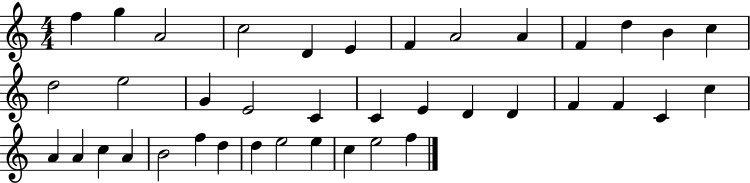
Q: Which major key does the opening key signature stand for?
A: C major